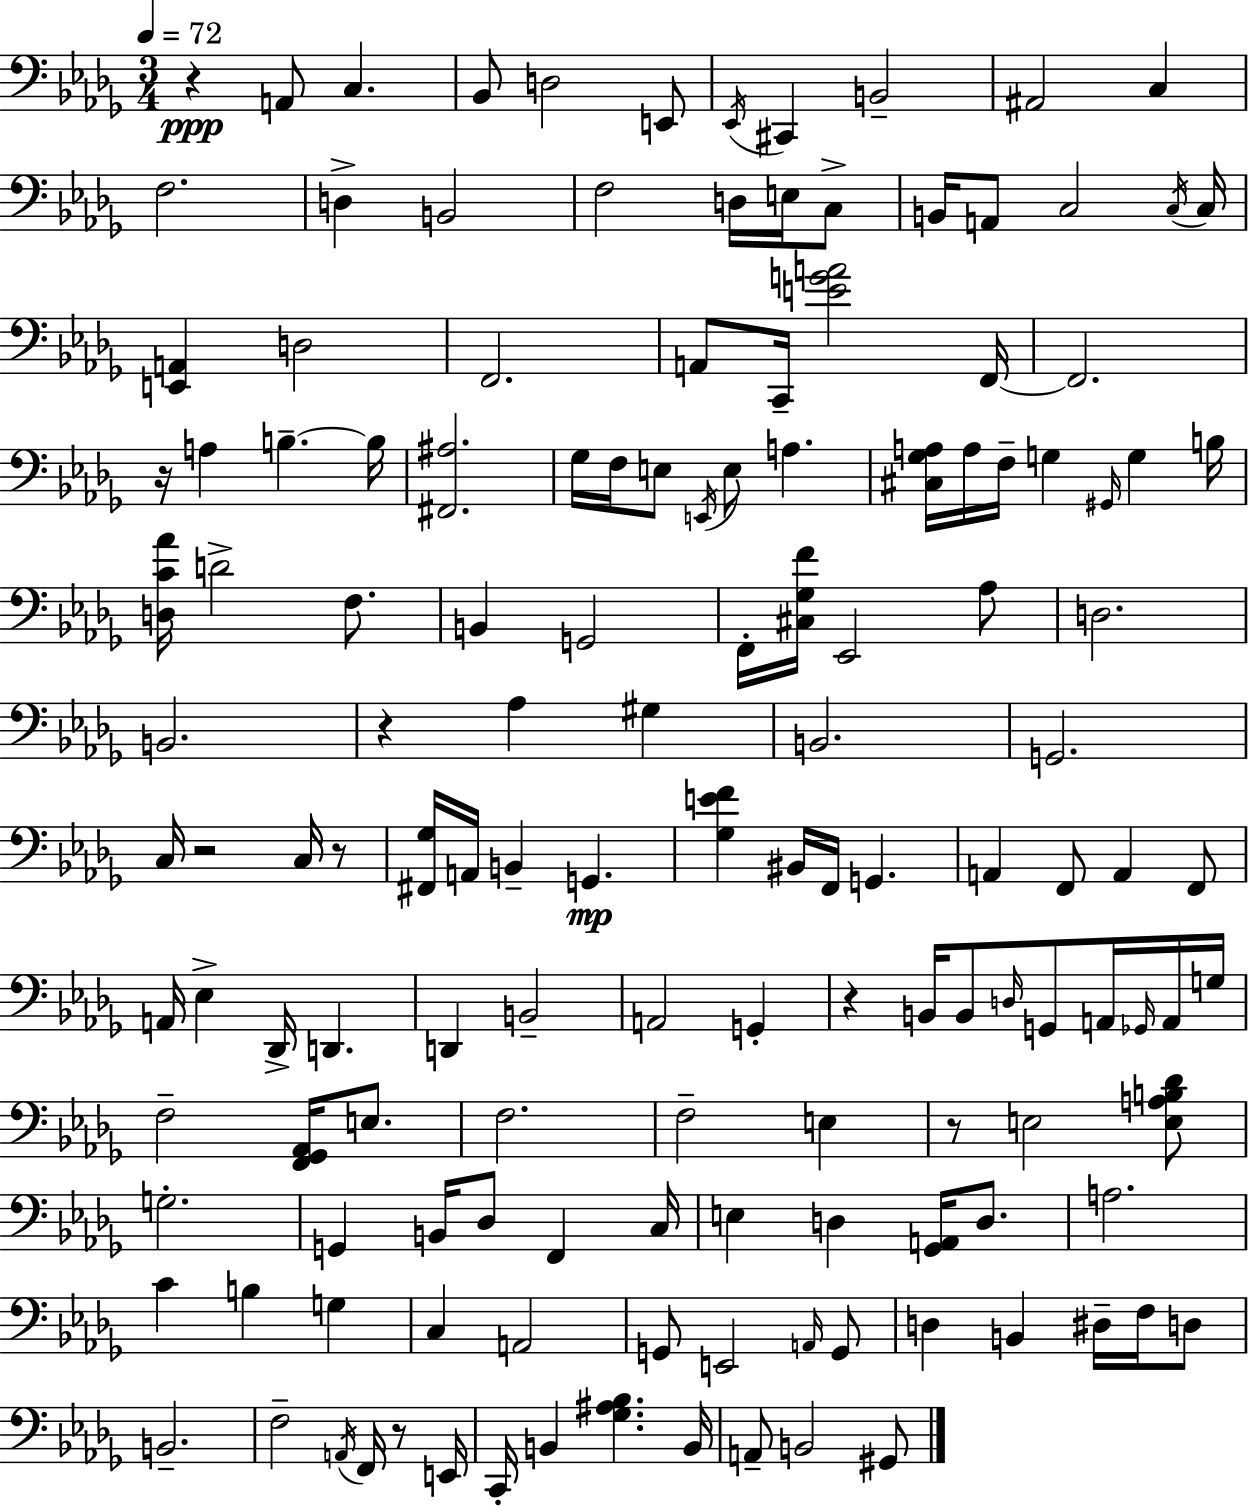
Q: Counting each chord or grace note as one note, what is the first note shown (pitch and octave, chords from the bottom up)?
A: A2